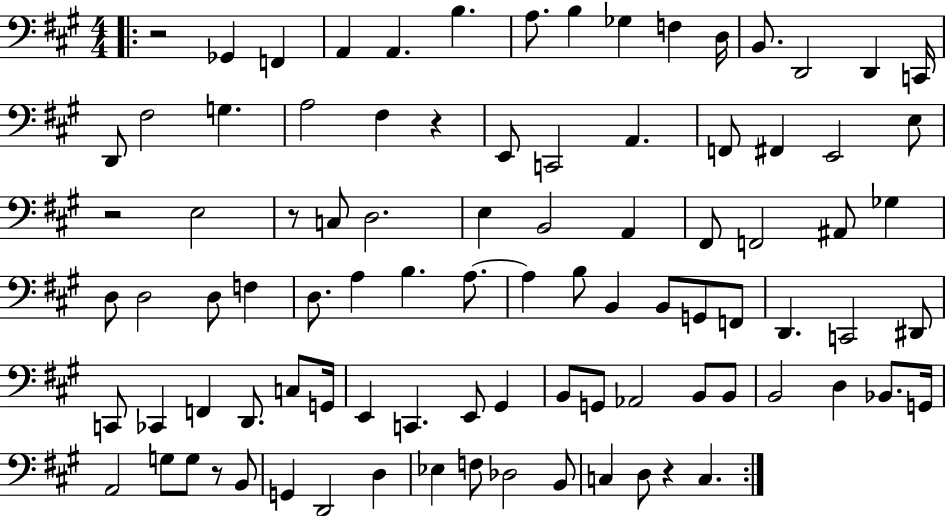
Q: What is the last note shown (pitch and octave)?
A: C3